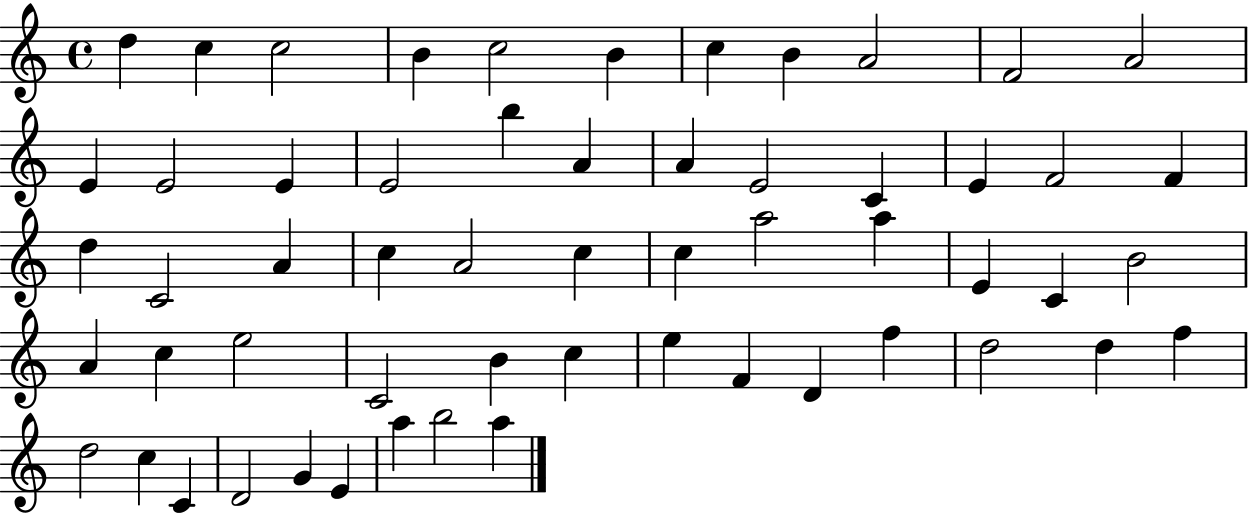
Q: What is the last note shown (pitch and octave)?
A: A5